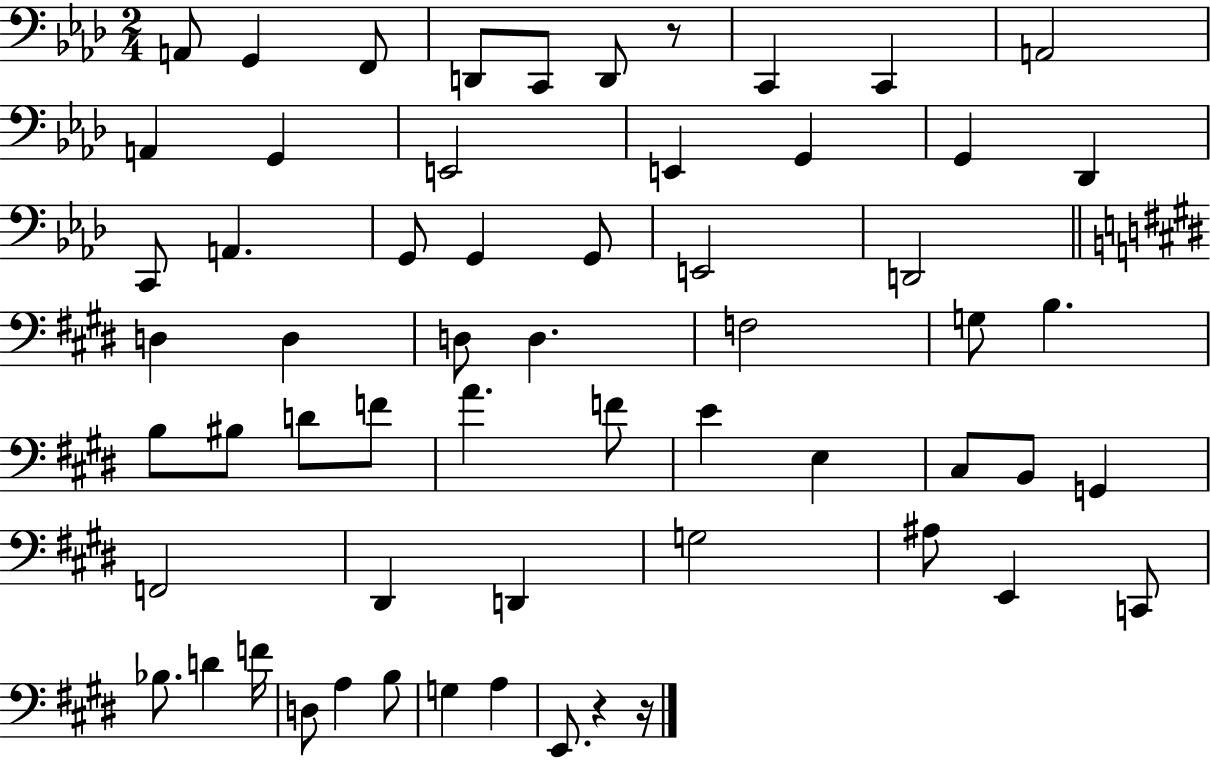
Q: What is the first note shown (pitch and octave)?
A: A2